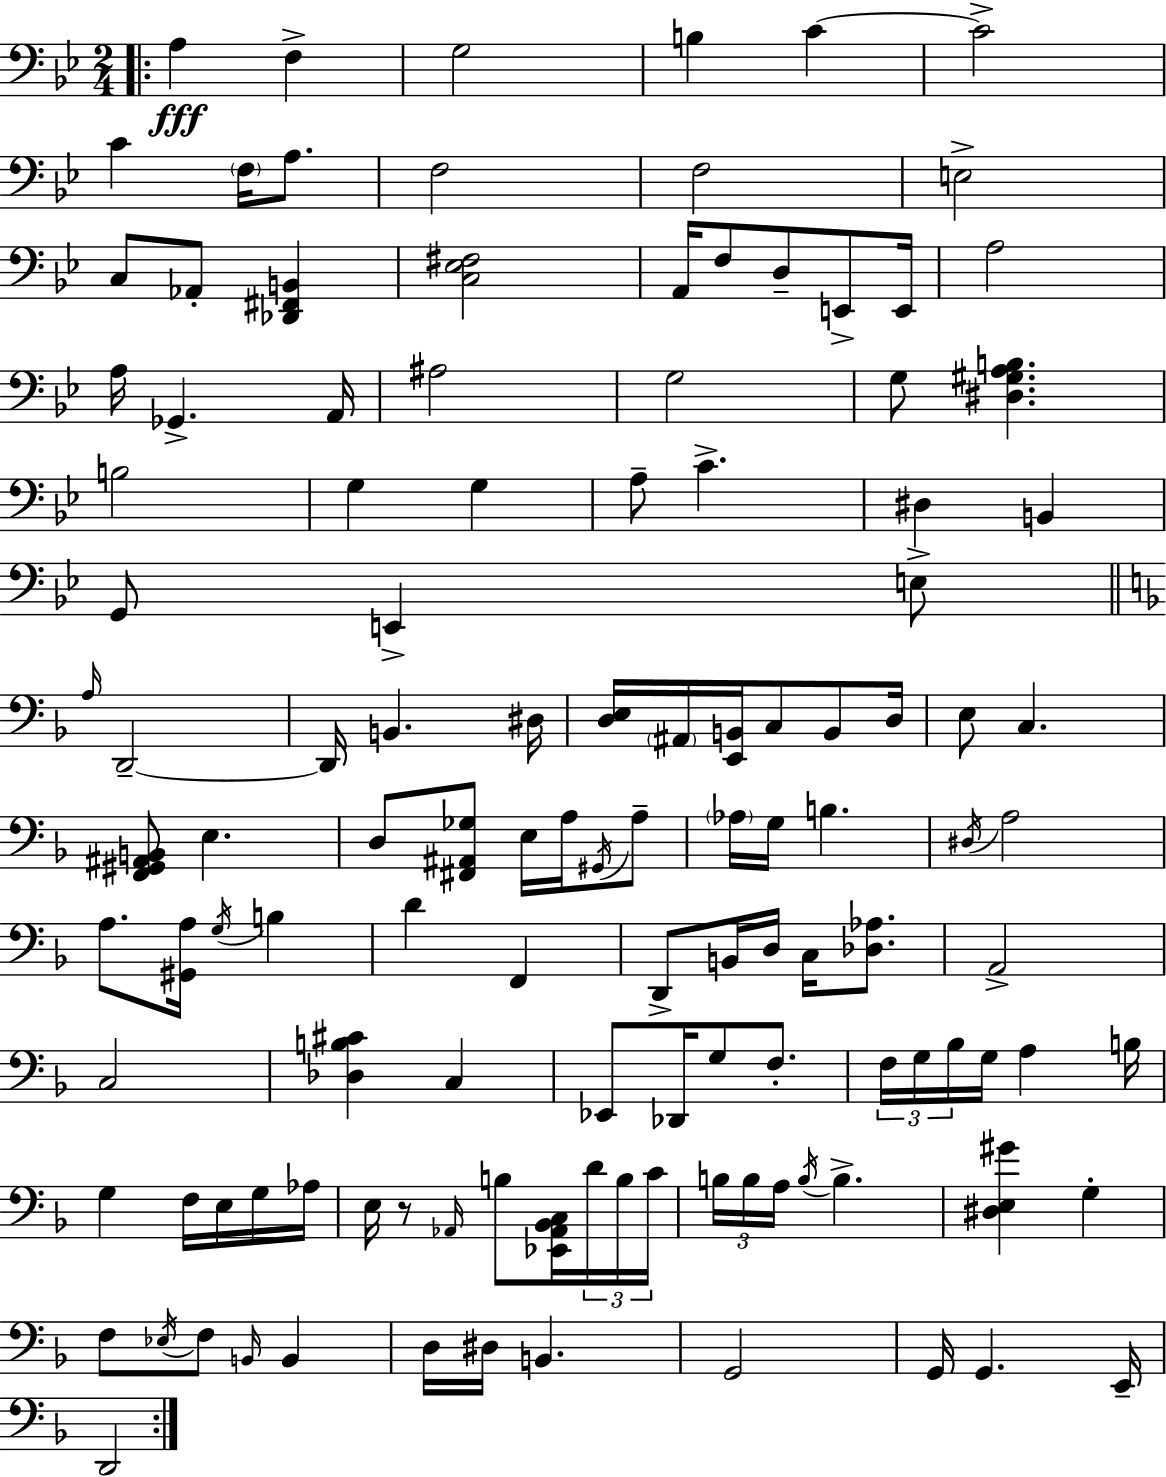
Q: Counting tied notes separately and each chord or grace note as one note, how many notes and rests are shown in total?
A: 123